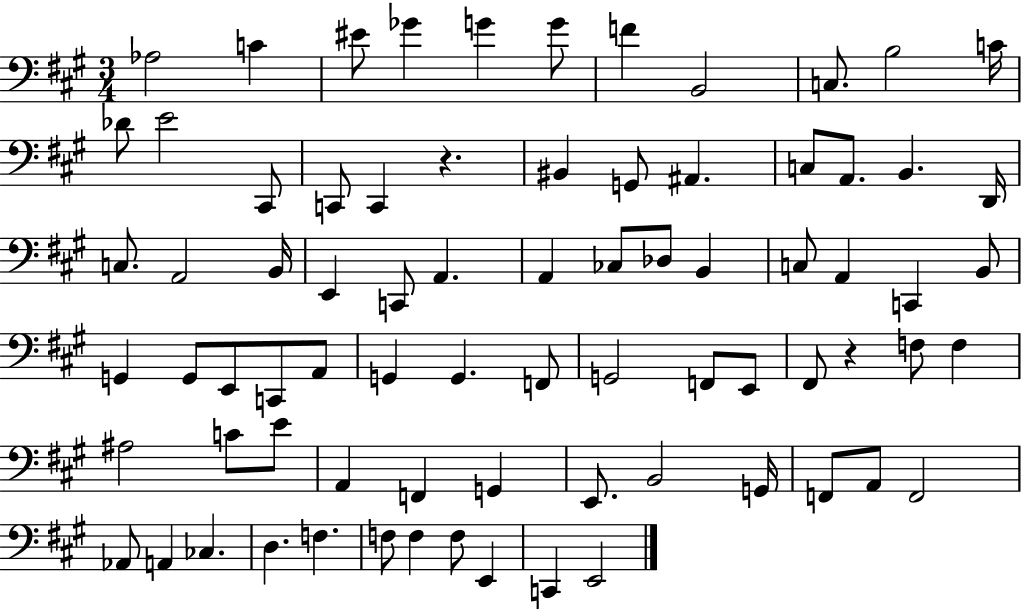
Ab3/h C4/q E#4/e Gb4/q G4/q G4/e F4/q B2/h C3/e. B3/h C4/s Db4/e E4/h C#2/e C2/e C2/q R/q. B#2/q G2/e A#2/q. C3/e A2/e. B2/q. D2/s C3/e. A2/h B2/s E2/q C2/e A2/q. A2/q Cb3/e Db3/e B2/q C3/e A2/q C2/q B2/e G2/q G2/e E2/e C2/e A2/e G2/q G2/q. F2/e G2/h F2/e E2/e F#2/e R/q F3/e F3/q A#3/h C4/e E4/e A2/q F2/q G2/q E2/e. B2/h G2/s F2/e A2/e F2/h Ab2/e A2/q Cb3/q. D3/q. F3/q. F3/e F3/q F3/e E2/q C2/q E2/h